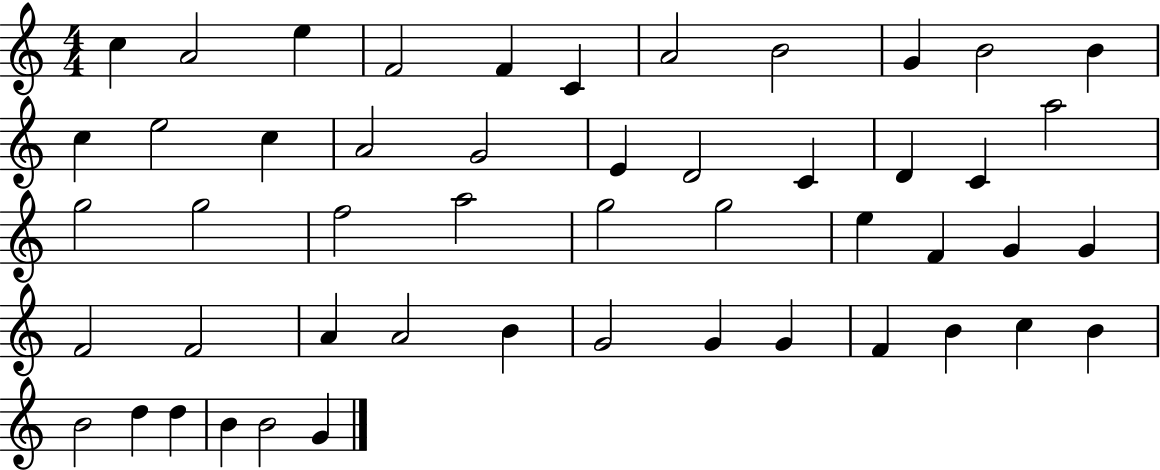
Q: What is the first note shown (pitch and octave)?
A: C5